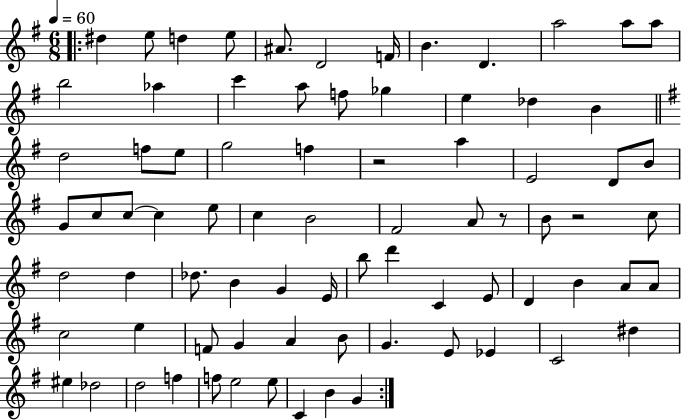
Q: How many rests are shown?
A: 3